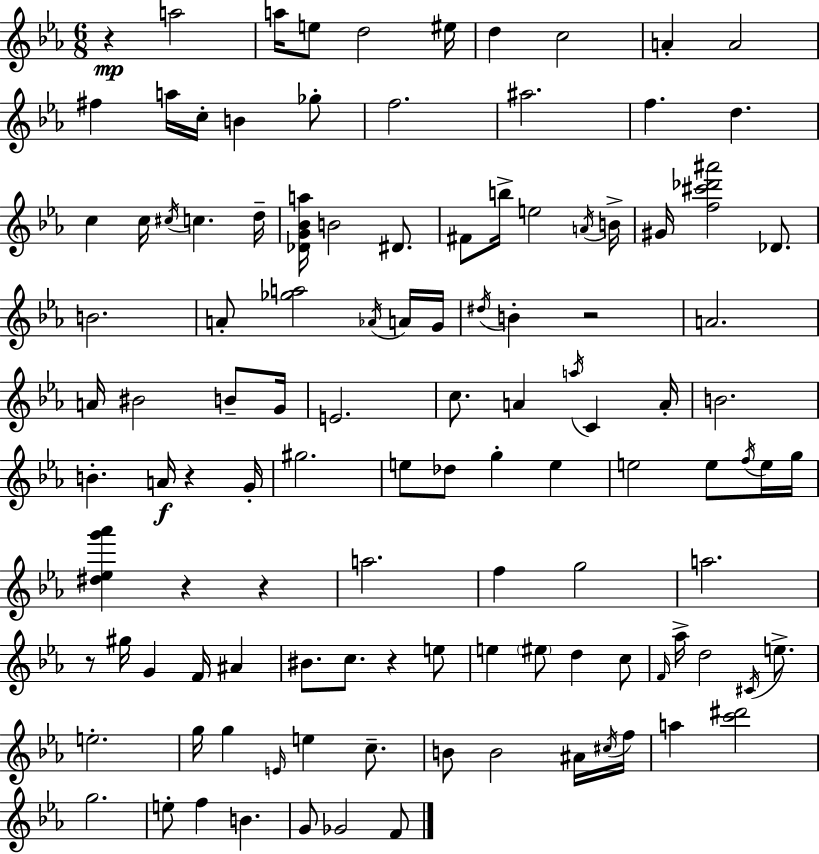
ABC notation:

X:1
T:
M:6/8
L:1/8
K:Cm
!mp!z2 =a4 | =a/2 =e d4 ^e/2 | d2 c4 | .=A2 =A4 |
^f2 =a/2 .c/2 =B2 ._g | f6 | ^a6 | f3 d3 |
c2 c/2 {/^c/2} =c3 !tenuto!d/2 | [_DGB=a]/2 =B4 ^D3/2 | ^F !accent!=b/2 =e4 {/=A/2} !accent!=B/2 | ^G/2 [f^c'_d'^a']4 _D3/2 |
=B6 | .=A [_g=a]4 {/_A/2} =A/2 =G/2 | {/^d/2} .=B2 z4 | =A6 |
=A/2 ^B4 !tenuto!=B G/2 | =E6 | c3/2 =A2 {/=a/2} C2 .=A/2 | =B6 |
.=B3 !f!=A/2 z2 .G/2 | ^g6 | =e _d .g2 =e2 | =e4 =e {/f/2} =e/2 g/2 |
[^deg'a']2 z2 z2 | =a6 | f2 g4 | =a6 |
z ^g/2 =G2 F/2 ^A2 | ^B3/2 c3/2 z2 =e | =e2 ^e d2 c | {F/2} !accent!a/2 d4 {/^C/2} !accent!=e3/2 |
.=e6 | g/2 g2 {=E/2} =e2 !tenuto!c3/2 | =B =B4 ^A/2 {/^c/2} f/2 | =a2 [c'^d']4 |
g6 | .=e f2 =B3 | G _G4 F |]